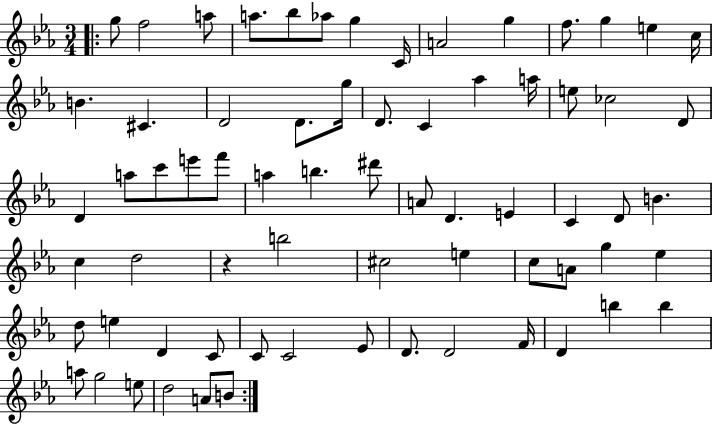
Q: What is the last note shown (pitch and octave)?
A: B4